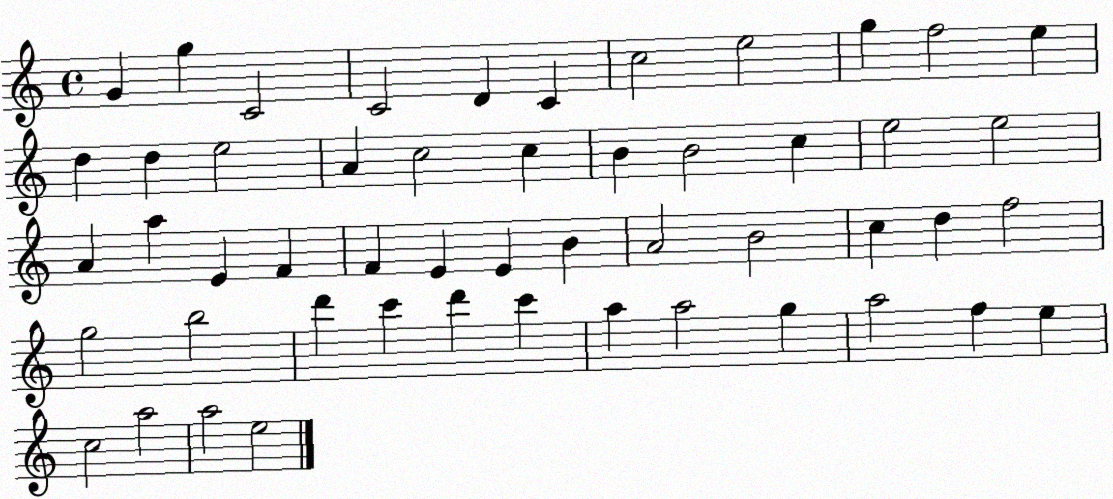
X:1
T:
M:C
L:1/8
K:C
G2 g2 C4 | C4 D2 C2 | c4 e4 | g2 f4 e2 |
d2 d2 e4 | A2 c4 c2 | B2 B4 c2 | e4 e4 |
A2 a2 E2 F2 | F2 E2 E2 B2 | A4 B4 | c2 d2 f4 |
g4 b4 | d'2 c'2 d'2 c'2 | a2 a4 g2 | a4 f2 e2 |
c4 a4 | a4 e4 |]